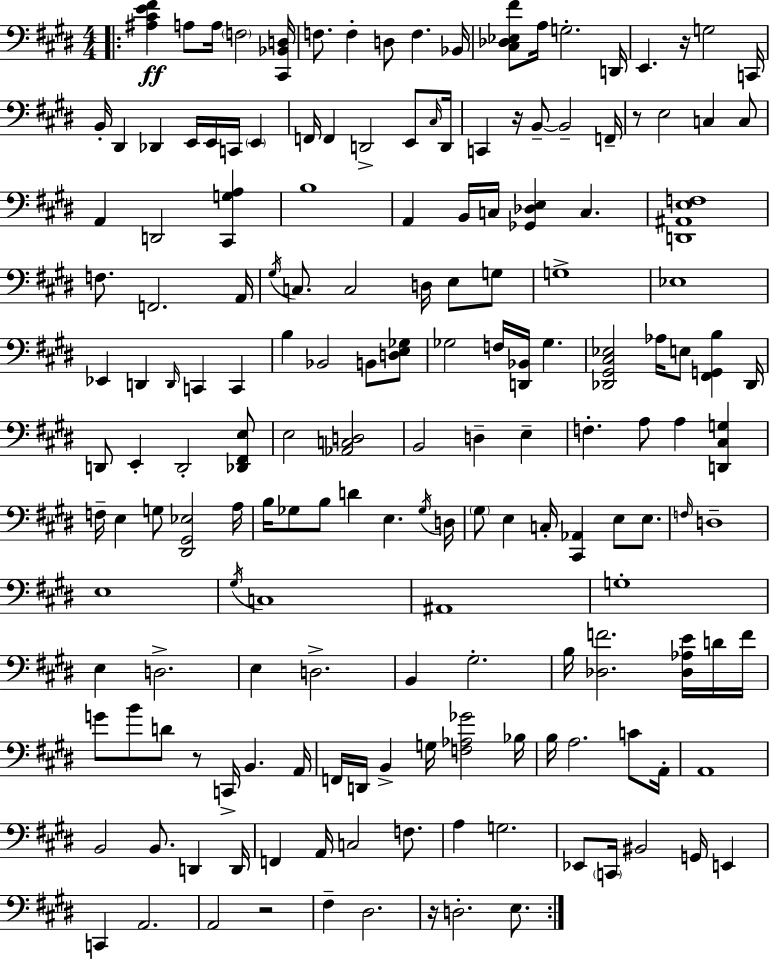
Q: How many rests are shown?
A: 6